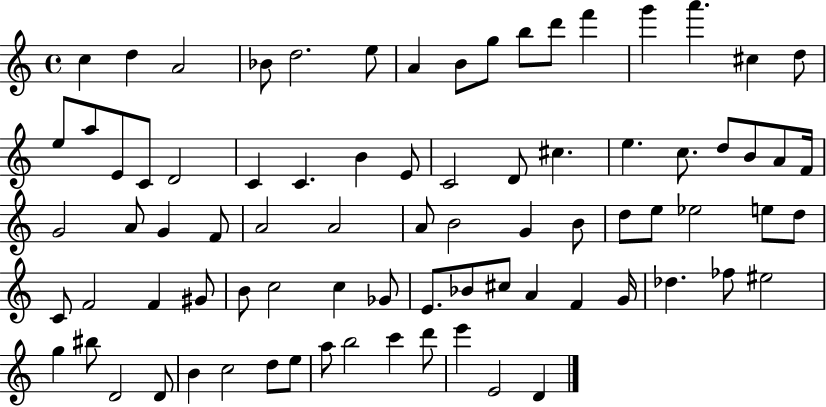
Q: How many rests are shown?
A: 0